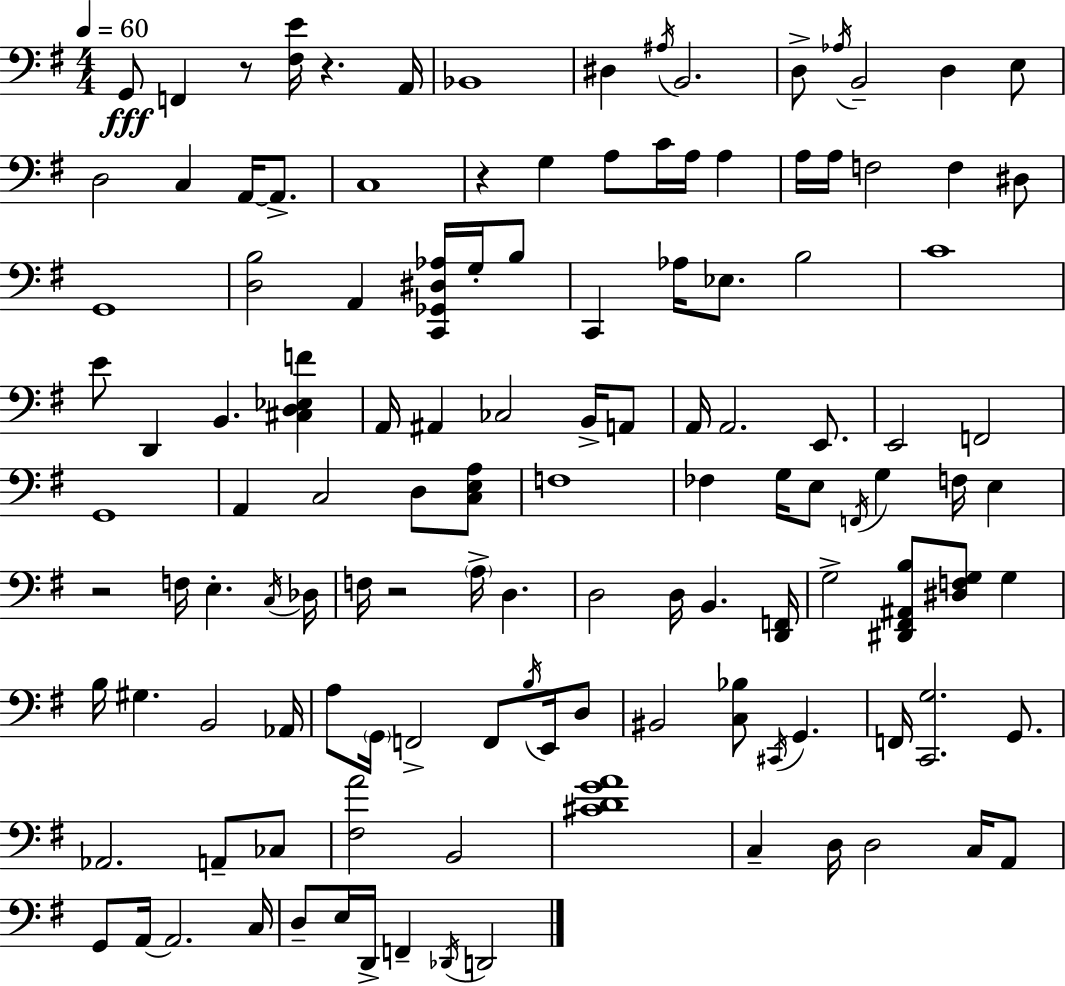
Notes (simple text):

G2/e F2/q R/e [F#3,E4]/s R/q. A2/s Bb2/w D#3/q {A#3/s} B2/h. D3/e {Ab3/s} B2/h D3/q E3/e D3/h C3/q A2/s A2/e. C3/w R/q G3/q A3/e C4/s A3/s A3/q A3/s A3/s F3/h F3/q D#3/e G2/w [D3,B3]/h A2/q [C2,Gb2,D#3,Ab3]/s G3/s B3/e C2/q Ab3/s Eb3/e. B3/h C4/w E4/e D2/q B2/q. [C#3,D3,Eb3,F4]/q A2/s A#2/q Cb3/h B2/s A2/e A2/s A2/h. E2/e. E2/h F2/h G2/w A2/q C3/h D3/e [C3,E3,A3]/e F3/w Fb3/q G3/s E3/e {F2/s} G3/q F3/s E3/q R/h F3/s E3/q. {C3/s} Db3/s F3/s R/h A3/s D3/q. D3/h D3/s B2/q. [D2,F2]/s G3/h [D#2,F#2,A#2,B3]/e [D#3,F3,G3]/e G3/q B3/s G#3/q. B2/h Ab2/s A3/e G2/s F2/h F2/e {B3/s} E2/s D3/e B#2/h [C3,Bb3]/e {C#2/s} G2/q. F2/s [C2,G3]/h. G2/e. Ab2/h. A2/e Cb3/e [F#3,A4]/h B2/h [C#4,D4,G4,A4]/w C3/q D3/s D3/h C3/s A2/e G2/e A2/s A2/h. C3/s D3/e E3/s D2/s F2/q {Db2/s} D2/h